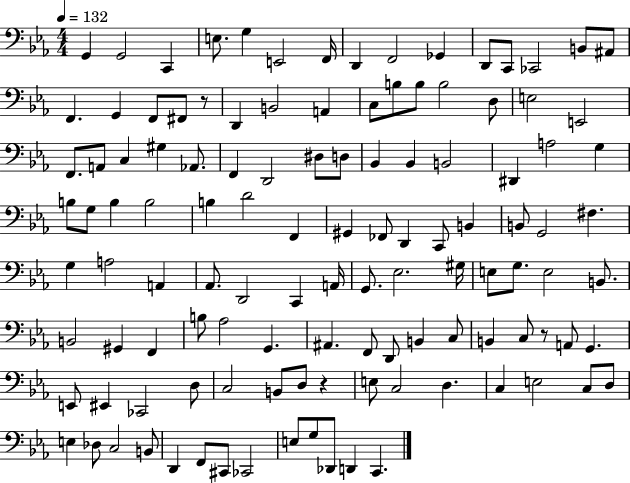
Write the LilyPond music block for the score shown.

{
  \clef bass
  \numericTimeSignature
  \time 4/4
  \key ees \major
  \tempo 4 = 132
  g,4 g,2 c,4 | e8. g4 e,2 f,16 | d,4 f,2 ges,4 | d,8 c,8 ces,2 b,8 ais,8 | \break f,4. g,4 f,8 fis,8 r8 | d,4 b,2 a,4 | c8 b8 b8 b2 d8 | e2 e,2 | \break f,8. a,8 c4 gis4 aes,8. | f,4 d,2 dis8 d8 | bes,4 bes,4 b,2 | dis,4 a2 g4 | \break b8 g8 b4 b2 | b4 d'2 f,4 | gis,4 fes,8 d,4 c,8 b,4 | b,8 g,2 fis4. | \break g4 a2 a,4 | aes,8. d,2 c,4 a,16 | g,8. ees2. gis16 | e8 g8. e2 b,8. | \break b,2 gis,4 f,4 | b8 aes2 g,4. | ais,4. f,8 d,8 b,4 c8 | b,4 c8 r8 a,8 g,4. | \break e,8 eis,4 ces,2 d8 | c2 b,8 d8 r4 | e8 c2 d4. | c4 e2 c8 d8 | \break e4 des8 c2 b,8 | d,4 f,8 cis,8 ces,2 | e8 g8 des,8 d,4 c,4. | \bar "|."
}